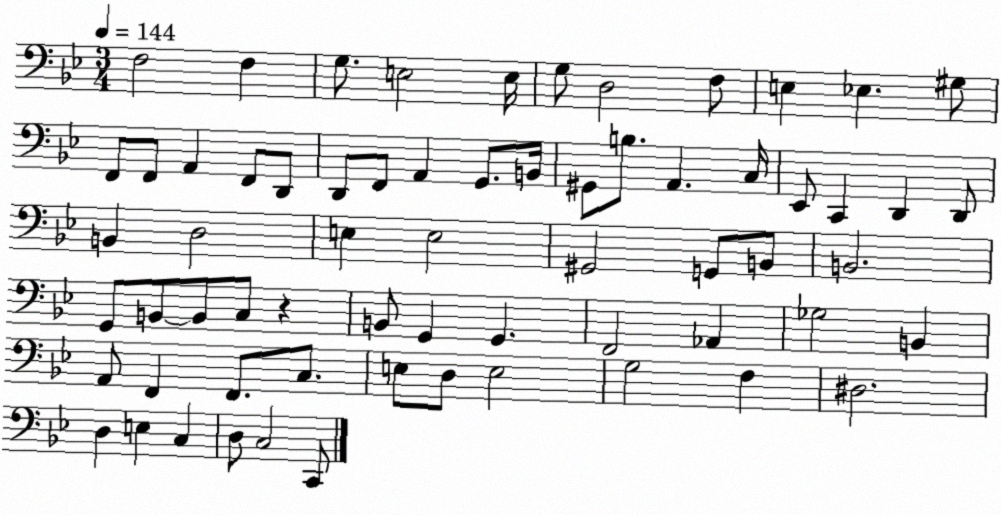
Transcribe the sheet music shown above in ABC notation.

X:1
T:
M:3/4
L:1/8
Q:1/4=144
K:Bb clef=bass
F,4 F,2 | G,3/2 =E,4 =E,/2 | G, D,4 F, | =E,2 _E,3 ^G, |
F,, F,, A,,2 F,, D,, | D,, F,, A,,2 G,,3/2 =B,,/2 | ^G,, =B,3/2 A,,3 C,/2 | E,, C,,2 D,,2 D,, |
=B,,2 D,4 | =E,2 =E,4 | ^G,,4 =G,, =B,, | =B,,6 |
G,, =B,,- =B,, C, z2 | =B,, G,,2 G,,3 | F,,4 _A,,2 | _G,4 =B,,2 |
A,, F,,2 F,,3/2 C,3/2 | =E, D, =E,4 | G,4 F,2 | ^D,6 |
D,2 =E,2 C,2 | D, C,4 C,, |]